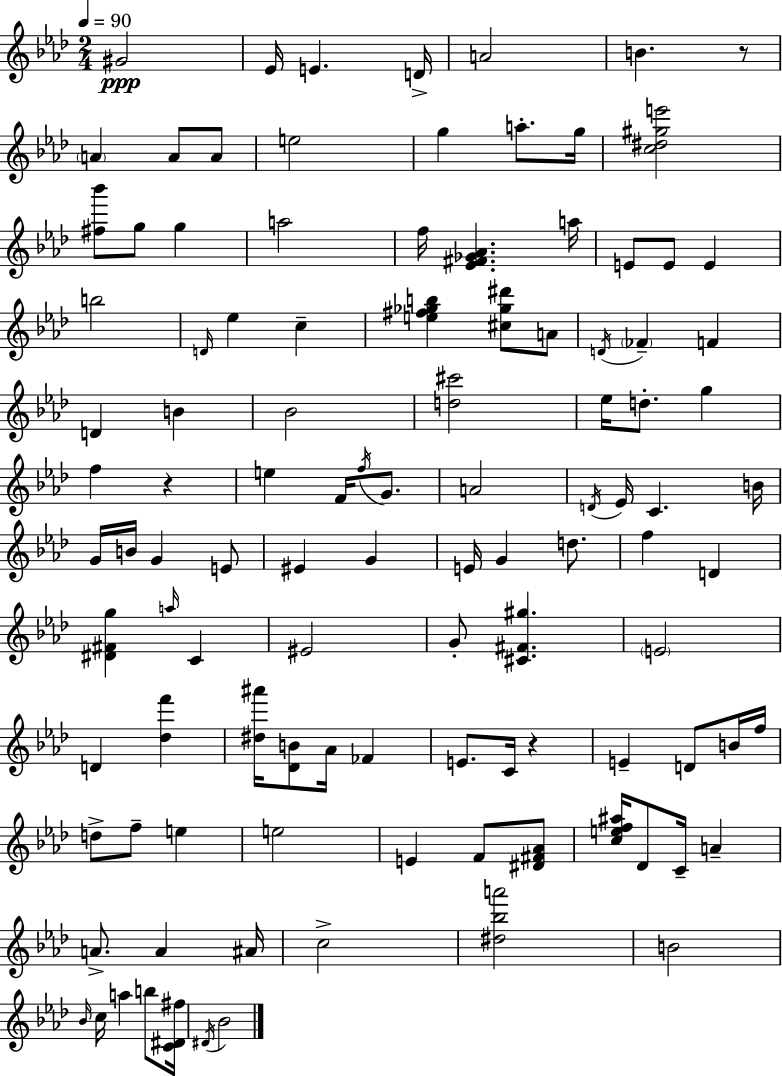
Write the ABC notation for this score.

X:1
T:
M:2/4
L:1/8
Q:1/4=90
K:Fm
!ppp!^G4 | E/2 =E3 !accent!=D/2 | =A4 | =B3 z |
=A2 =A =A | =e4 | g2 .=a3/2 g/2 | [c^d^g=e']4 |
[^fb'] g g2 | =a4 | f/2 [E^F_GA]3 =a/2 | =E =E =E2 |
=b4 | {=D/2} e2 !tenuto!c2 | [=e^f_g=b]2 [^c_g^d'] =A | {/=D/2} !tenuto!_F2 =F2 |
=D2 =B2 | B4 | [=d^c']4 | e/2 .=d3/2 g2 |
f2 z2 | =e2 F/2 {/f/2} G3/2 | =A4 | {/=D/2} E/2 C3 =B/2 |
G/2 =B/2 G2 =E | ^E2 G2 | =E/2 G2 =d3/2 | f2 =D2 |
[^D^Fg]2 {=a/2} C2 | ^E4 | .G [^C^F^g]3 | =E4 |
=D2 [_df']2 | [^d^a']/2 [_D=B] _A/2 _F2 | =E3/2 C/2 z2 | !tenuto!=E2 =D =B/2 f/2 |
!accent!=d !tenuto!f =e2 | =e4 | =E2 F [^D^FA] | [c=ef^a]/2 D !tenuto!C/2 !tenuto!=A2 |
!accent!=A3/2 =A2 ^A/2 | !accent!c4 | [^db=a']4 | =B4 |
{B/2} c/2 =a2 =b [C^D^f]/2 | {/^D/2} B4 |]